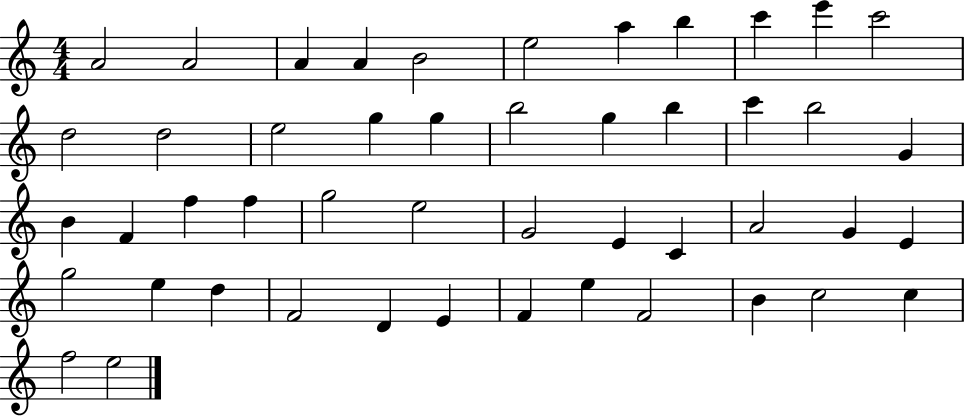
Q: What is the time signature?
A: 4/4